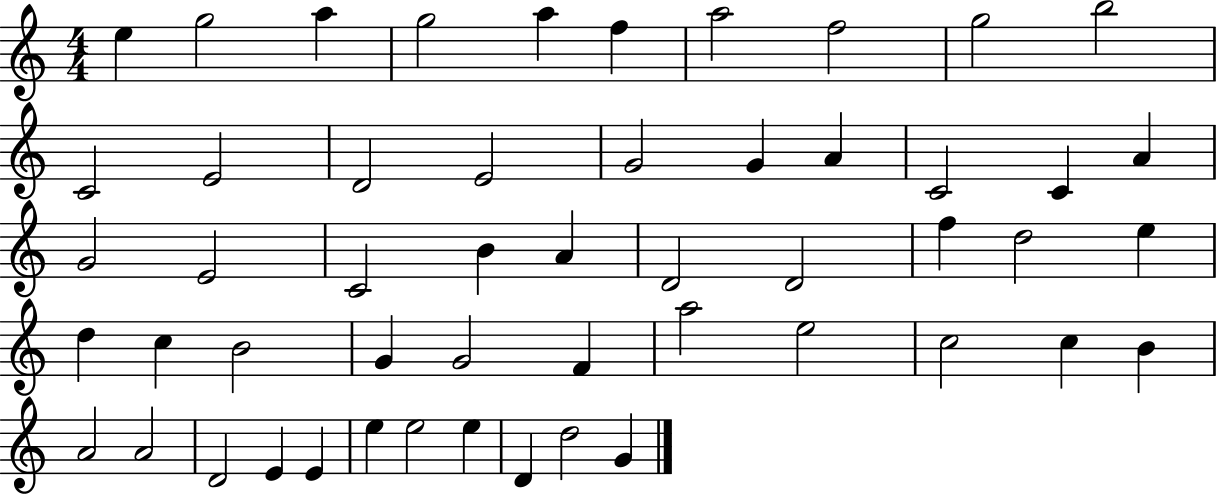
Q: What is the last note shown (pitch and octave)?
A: G4